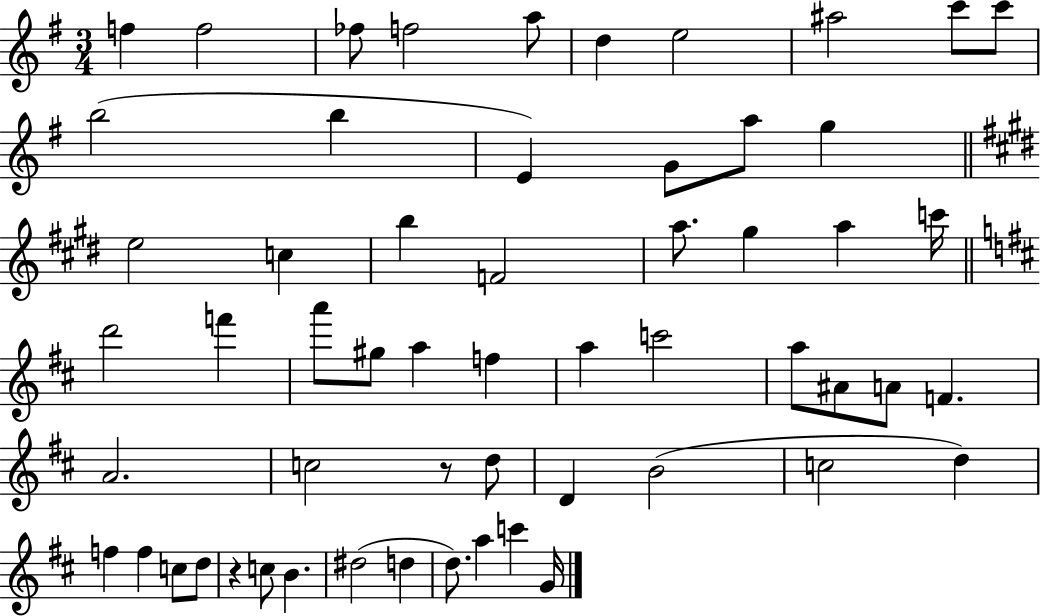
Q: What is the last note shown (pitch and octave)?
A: G4